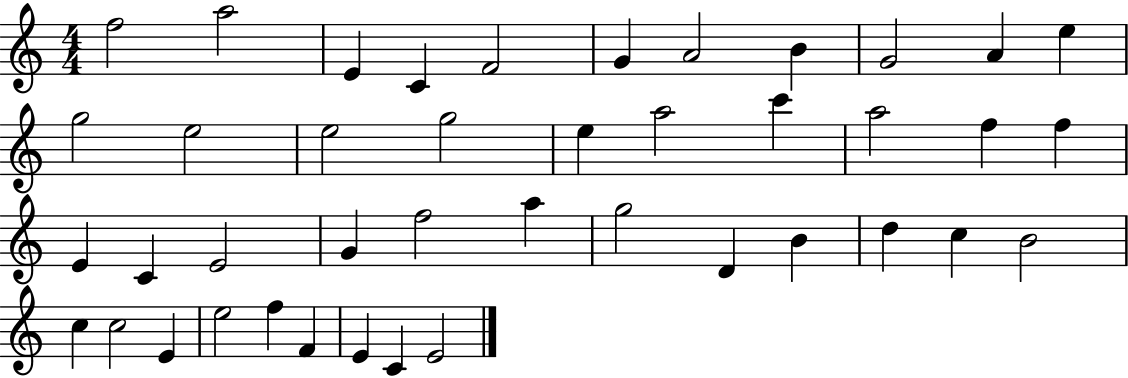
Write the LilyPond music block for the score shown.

{
  \clef treble
  \numericTimeSignature
  \time 4/4
  \key c \major
  f''2 a''2 | e'4 c'4 f'2 | g'4 a'2 b'4 | g'2 a'4 e''4 | \break g''2 e''2 | e''2 g''2 | e''4 a''2 c'''4 | a''2 f''4 f''4 | \break e'4 c'4 e'2 | g'4 f''2 a''4 | g''2 d'4 b'4 | d''4 c''4 b'2 | \break c''4 c''2 e'4 | e''2 f''4 f'4 | e'4 c'4 e'2 | \bar "|."
}